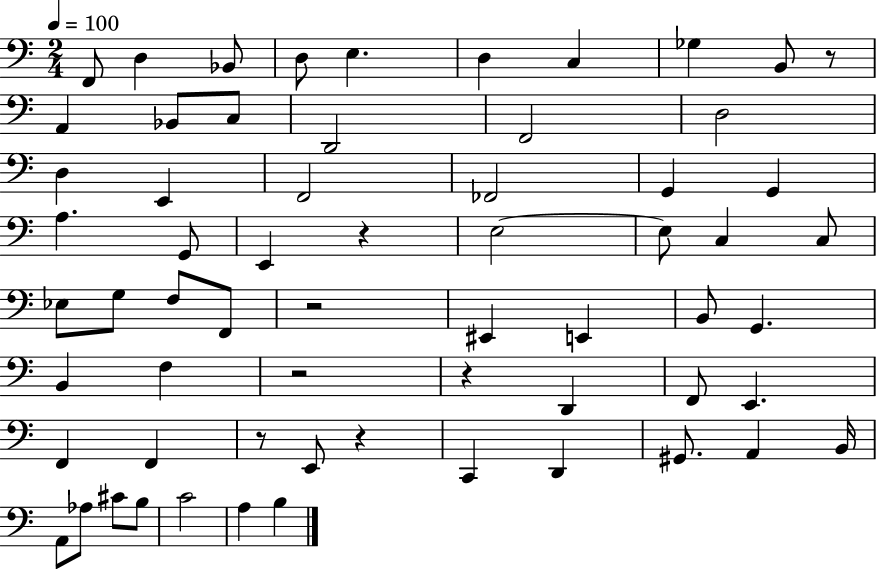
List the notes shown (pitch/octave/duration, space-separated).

F2/e D3/q Bb2/e D3/e E3/q. D3/q C3/q Gb3/q B2/e R/e A2/q Bb2/e C3/e D2/h F2/h D3/h D3/q E2/q F2/h Fb2/h G2/q G2/q A3/q. G2/e E2/q R/q E3/h E3/e C3/q C3/e Eb3/e G3/e F3/e F2/e R/h E#2/q E2/q B2/e G2/q. B2/q F3/q R/h R/q D2/q F2/e E2/q. F2/q F2/q R/e E2/e R/q C2/q D2/q G#2/e. A2/q B2/s A2/e Ab3/e C#4/e B3/e C4/h A3/q B3/q